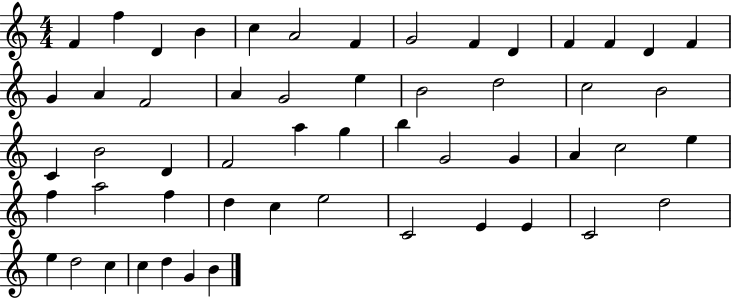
F4/q F5/q D4/q B4/q C5/q A4/h F4/q G4/h F4/q D4/q F4/q F4/q D4/q F4/q G4/q A4/q F4/h A4/q G4/h E5/q B4/h D5/h C5/h B4/h C4/q B4/h D4/q F4/h A5/q G5/q B5/q G4/h G4/q A4/q C5/h E5/q F5/q A5/h F5/q D5/q C5/q E5/h C4/h E4/q E4/q C4/h D5/h E5/q D5/h C5/q C5/q D5/q G4/q B4/q